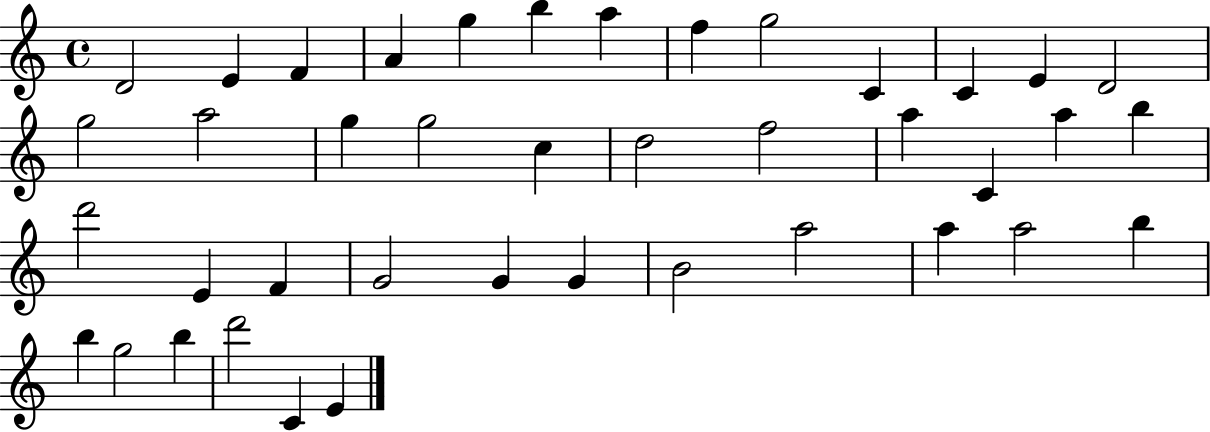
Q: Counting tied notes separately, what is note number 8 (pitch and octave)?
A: F5